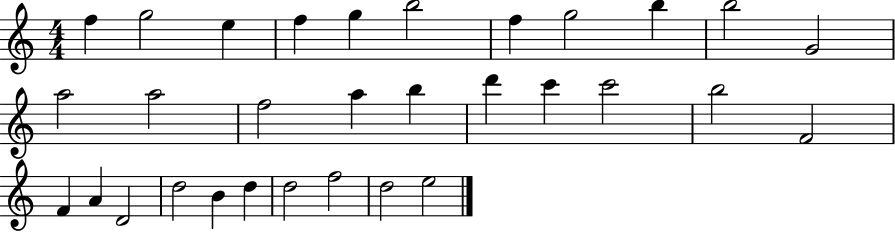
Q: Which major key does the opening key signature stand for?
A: C major